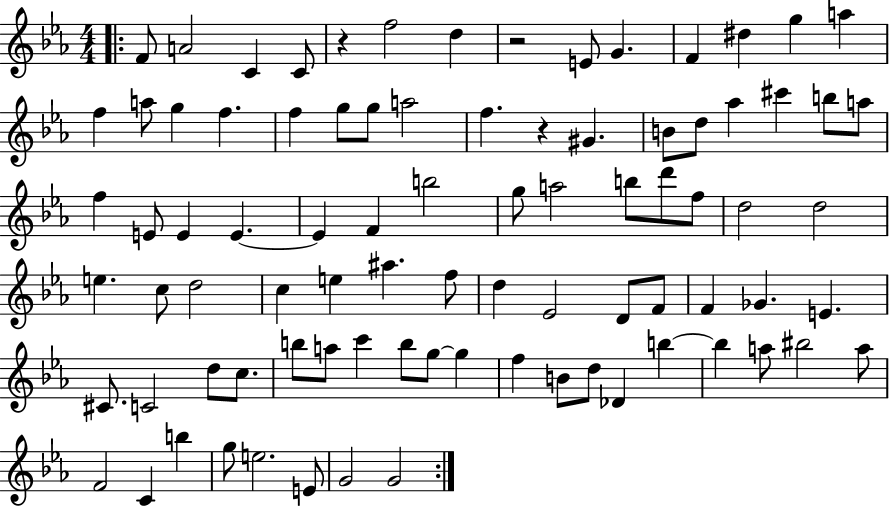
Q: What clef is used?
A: treble